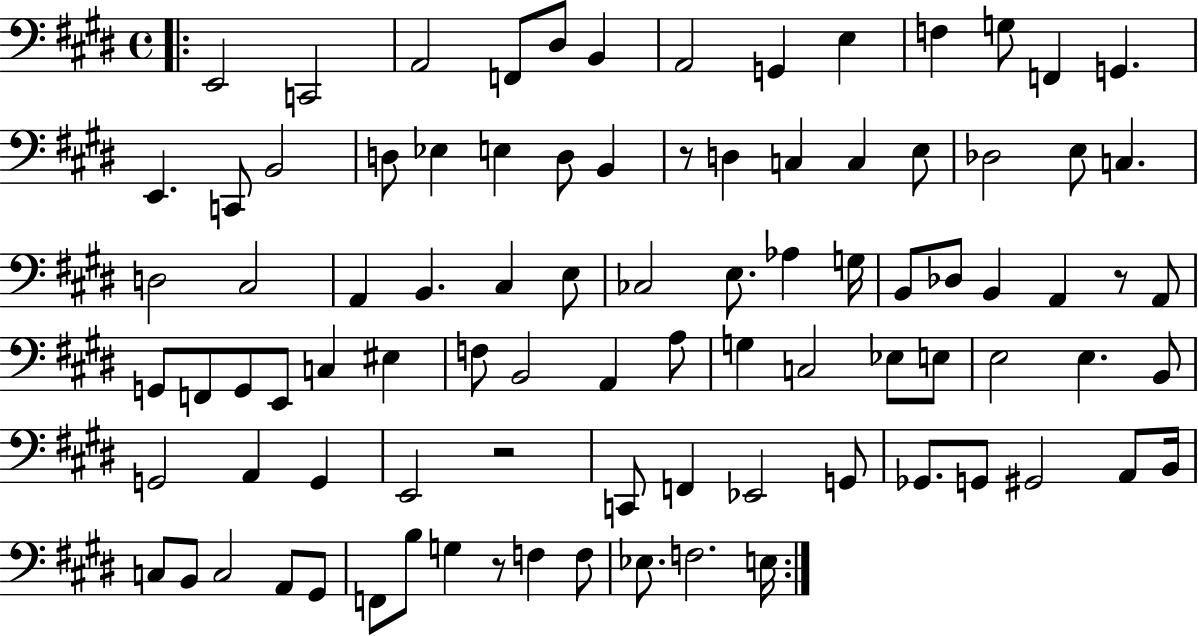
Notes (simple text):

E2/h C2/h A2/h F2/e D#3/e B2/q A2/h G2/q E3/q F3/q G3/e F2/q G2/q. E2/q. C2/e B2/h D3/e Eb3/q E3/q D3/e B2/q R/e D3/q C3/q C3/q E3/e Db3/h E3/e C3/q. D3/h C#3/h A2/q B2/q. C#3/q E3/e Cb3/h E3/e. Ab3/q G3/s B2/e Db3/e B2/q A2/q R/e A2/e G2/e F2/e G2/e E2/e C3/q E#3/q F3/e B2/h A2/q A3/e G3/q C3/h Eb3/e E3/e E3/h E3/q. B2/e G2/h A2/q G2/q E2/h R/h C2/e F2/q Eb2/h G2/e Gb2/e. G2/e G#2/h A2/e B2/s C3/e B2/e C3/h A2/e G#2/e F2/e B3/e G3/q R/e F3/q F3/e Eb3/e. F3/h. E3/s